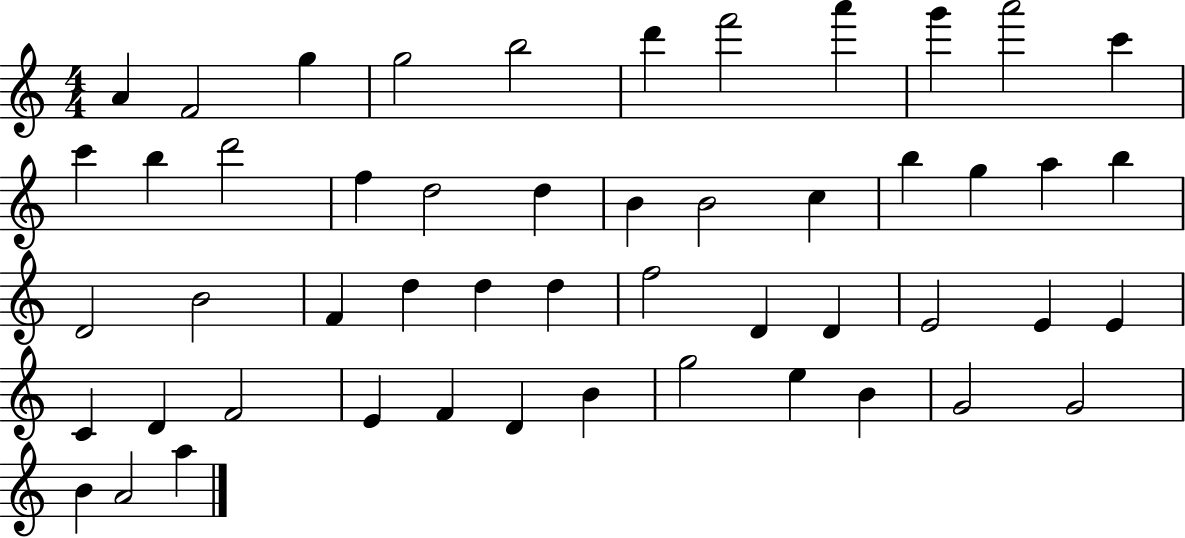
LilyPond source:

{
  \clef treble
  \numericTimeSignature
  \time 4/4
  \key c \major
  a'4 f'2 g''4 | g''2 b''2 | d'''4 f'''2 a'''4 | g'''4 a'''2 c'''4 | \break c'''4 b''4 d'''2 | f''4 d''2 d''4 | b'4 b'2 c''4 | b''4 g''4 a''4 b''4 | \break d'2 b'2 | f'4 d''4 d''4 d''4 | f''2 d'4 d'4 | e'2 e'4 e'4 | \break c'4 d'4 f'2 | e'4 f'4 d'4 b'4 | g''2 e''4 b'4 | g'2 g'2 | \break b'4 a'2 a''4 | \bar "|."
}